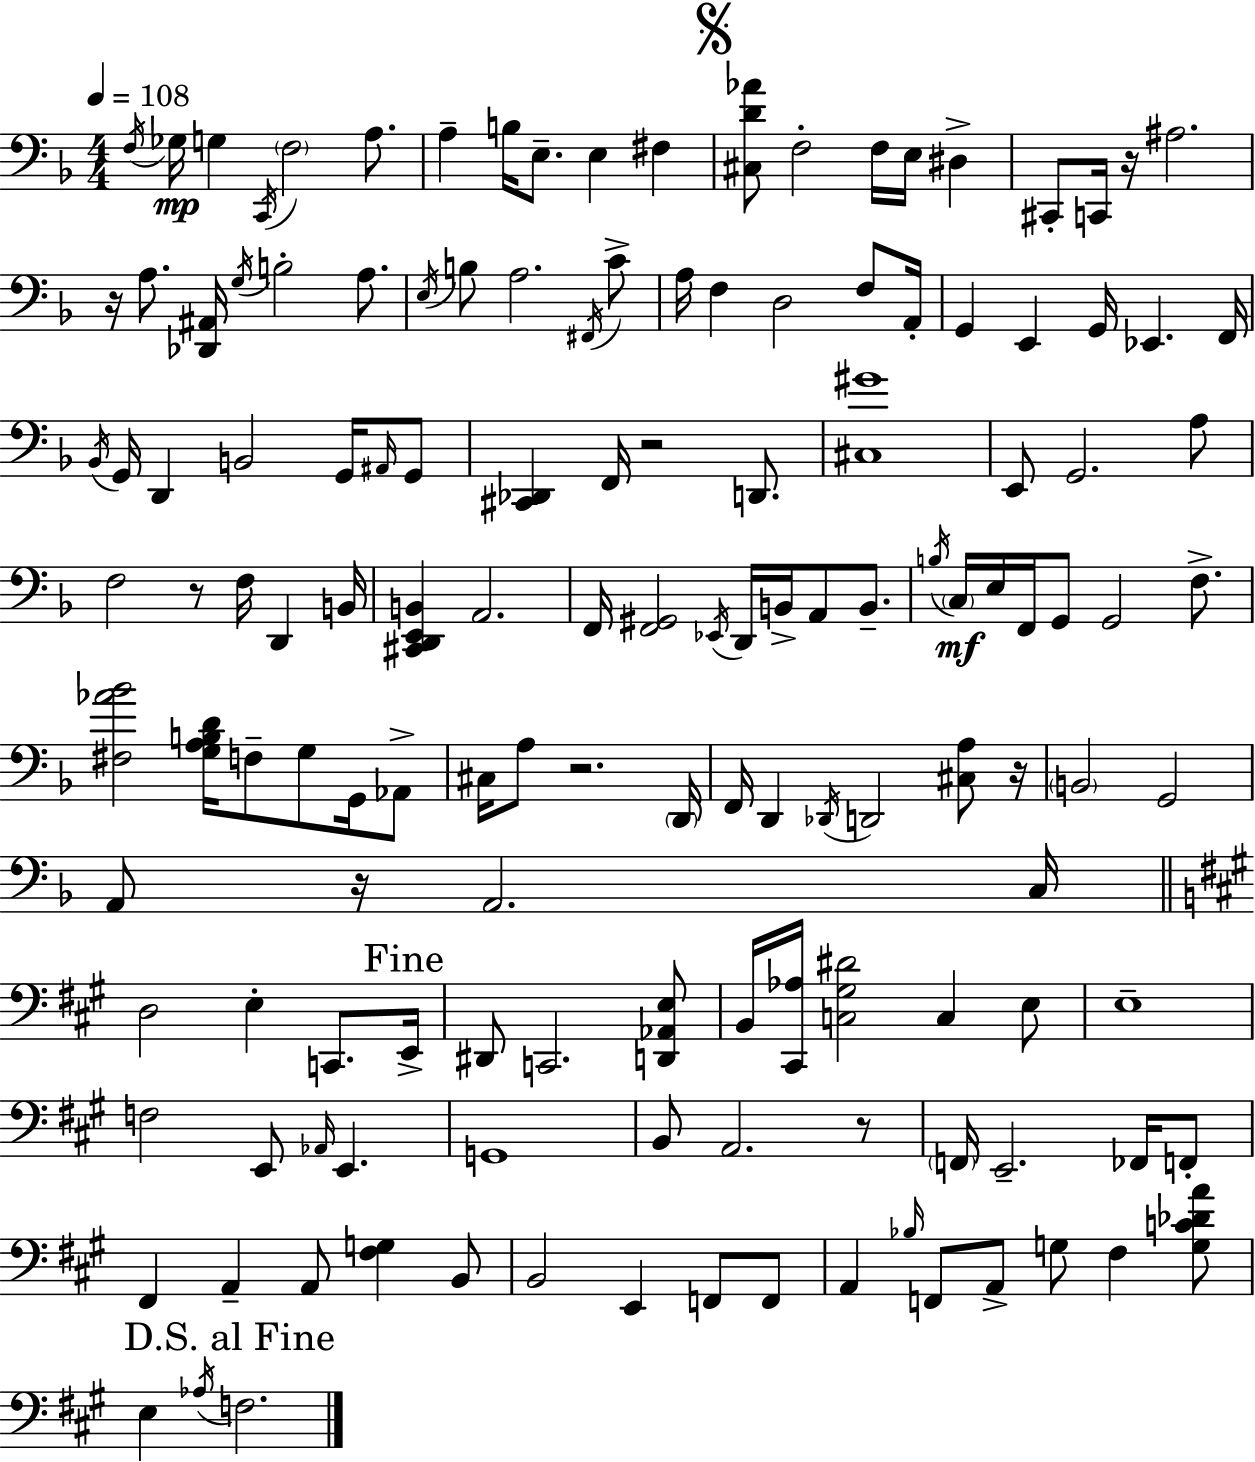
{
  \clef bass
  \numericTimeSignature
  \time 4/4
  \key f \major
  \tempo 4 = 108
  \acciaccatura { f16 }\mp ges16 g4 \acciaccatura { c,16 } \parenthesize f2 a8. | a4-- b16 e8.-- e4 fis4 | \mark \markup { \musicglyph "scripts.segno" } <cis d' aes'>8 f2-. f16 e16 dis4-> | cis,8-. c,16 r16 ais2. | \break r16 a8. <des, ais,>16 \acciaccatura { g16 } b2-. a8. | \acciaccatura { e16 } b8 a2. \acciaccatura { fis,16 } c'8-> | a16 f4 d2 f8 a,16-. | g,4 e,4 g,16 ees,4. f,16 | \break \acciaccatura { bes,16 } g,16 d,4 b,2 g,16 \grace { ais,16 } g,8 | <cis, des,>4 f,16 r2 d,8. | <cis gis'>1 | e,8 g,2. a8 | \break f2 r8 f16 d,4 b,16 | <cis, d, e, b,>4 a,2. | f,16 <f, gis,>2 \acciaccatura { ees,16 } d,16 b,16-> a,8 b,8.-- | \acciaccatura { b16 } \parenthesize c16\mf e16 f,16 g,8 g,2 f8.-> | \break <fis aes' bes'>2 <g a b d'>16 f8-- g8 g,16 aes,8-> | cis16 a8 r2. \parenthesize d,16 | f,16 d,4 \acciaccatura { des,16 } d,2 <cis a>8 r16 | \parenthesize b,2 g,2 | \break a,8 r16 a,2. c16 | \bar "||" \break \key a \major d2 e4-. c,8. e,16-> | \once \override Score.RehearsalMark.break-visibility = #begin-of-line-invisible \once \override Score.RehearsalMark.self-alignment-X = #RIGHT \mark "Fine" dis,8 c,2. <d, aes, e>8 | b,16 <cis, aes>16 <c gis dis'>2 c4 e8 | e1-- | \break f2 e,8 \grace { aes,16 } e,4. | g,1 | b,8 a,2. r8 | \parenthesize f,16 e,2.-- fes,16 f,8-. | \break fis,4 a,4-- a,8 <fis g>4 b,8 | b,2 e,4 f,8 f,8 | a,4 \grace { bes16 } f,8 a,8-> g8 fis4 <g c' des' a'>8 | e4 \acciaccatura { aes16 } f2. | \break \once \override Score.RehearsalMark.break-visibility = #begin-of-line-invisible \once \override Score.RehearsalMark.self-alignment-X = #RIGHT \mark "D.S. al Fine" \bar "|."
}